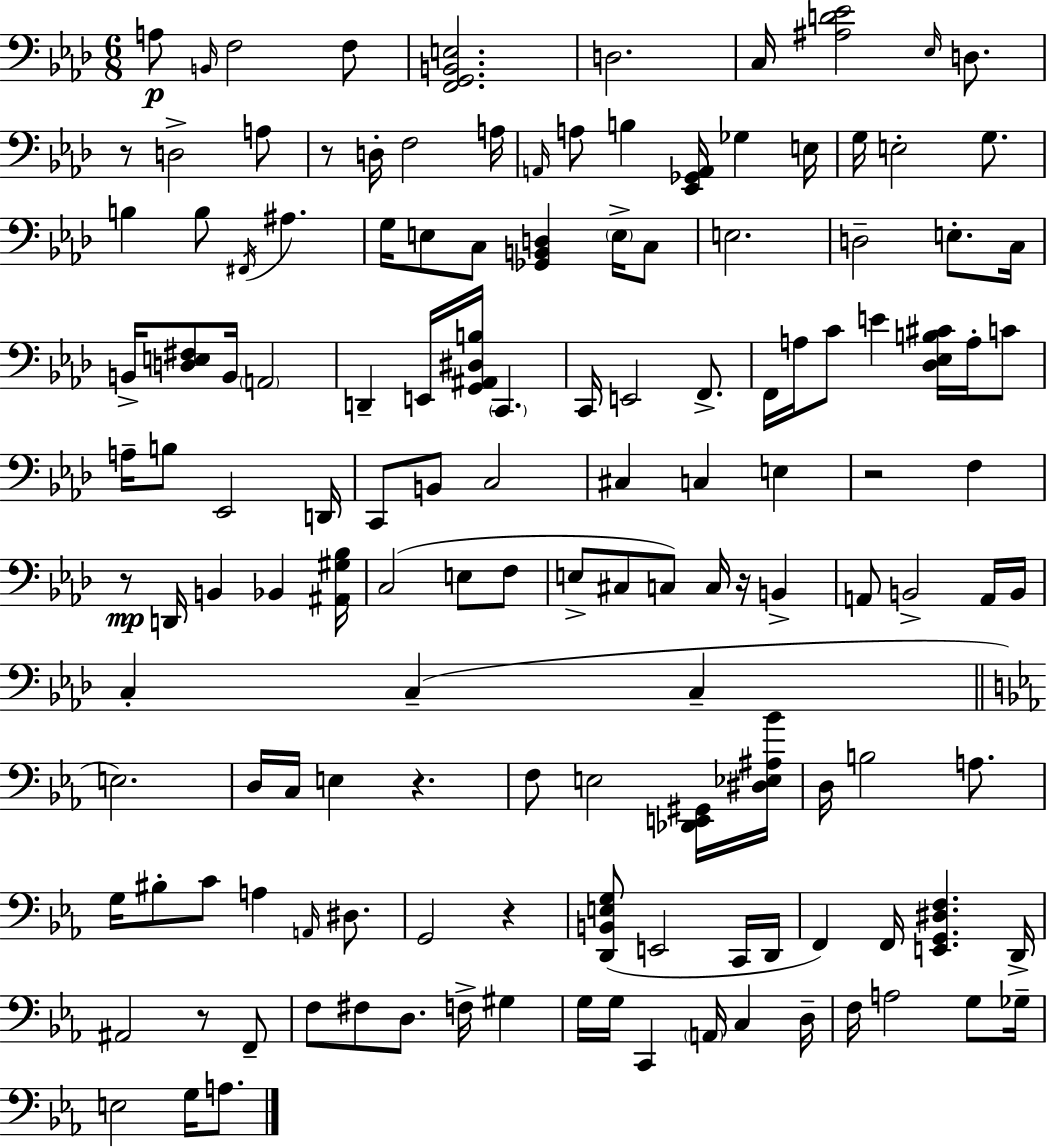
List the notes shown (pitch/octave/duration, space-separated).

A3/e {B2/s} F3/h F3/e [F2,G2,B2,E3]/h. D3/h. C3/s [A#3,D4,Eb4]/h {Eb3/s} D3/e. R/e D3/h A3/e R/e D3/s F3/h A3/s {A2/s} A3/e B3/q [Eb2,Gb2,A2]/s Gb3/q E3/s G3/s E3/h G3/e. B3/q B3/e {F#2/s} A#3/q. G3/s E3/e C3/e [Gb2,B2,D3]/q E3/s C3/e E3/h. D3/h E3/e. C3/s B2/s [D3,E3,F#3]/e B2/s A2/h D2/q E2/s [G2,A#2,D#3,B3]/s C2/q. C2/s E2/h F2/e. F2/s A3/s C4/e E4/q [Db3,Eb3,B3,C#4]/s A3/s C4/e A3/s B3/e Eb2/h D2/s C2/e B2/e C3/h C#3/q C3/q E3/q R/h F3/q R/e D2/s B2/q Bb2/q [A#2,G#3,Bb3]/s C3/h E3/e F3/e E3/e C#3/e C3/e C3/s R/s B2/q A2/e B2/h A2/s B2/s C3/q C3/q C3/q E3/h. D3/s C3/s E3/q R/q. F3/e E3/h [Db2,E2,G#2]/s [D#3,Eb3,A#3,Bb4]/s D3/s B3/h A3/e. G3/s B#3/e C4/e A3/q {A2/s} D#3/e. G2/h R/q [D2,B2,E3,G3]/e E2/h C2/s D2/s F2/q F2/s [E2,G2,D#3,F3]/q. D2/s A#2/h R/e F2/e F3/e F#3/e D3/e. F3/s G#3/q G3/s G3/s C2/q A2/s C3/q D3/s F3/s A3/h G3/e Gb3/s E3/h G3/s A3/e.